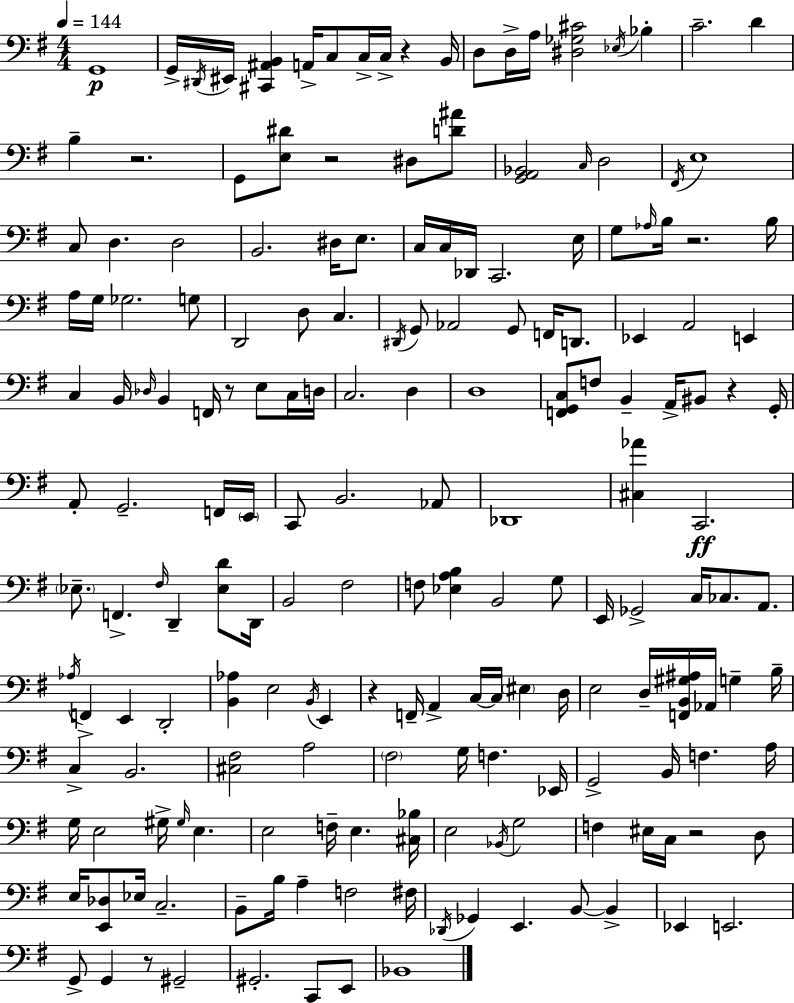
{
  \clef bass
  \numericTimeSignature
  \time 4/4
  \key e \minor
  \tempo 4 = 144
  g,1\p | g,16-> \acciaccatura { dis,16 } eis,16 <cis, ais, b,>4 a,16-> c8 c16-> c16-> r4 b,16 | d8 d16-> a16 <dis ges cis'>2 \acciaccatura { ees16 } bes4-. | c'2.-- d'4 | \break b4-- r2. | g,8 <e dis'>8 r2 dis8 <d' ais'>8 | <g, a, bes,>2 \grace { c16 } d2 | \acciaccatura { fis,16 } e1 | \break c8 d4. d2 | b,2. dis16 e8. | c16 c16 des,16 c,2. e16 | g8 \grace { aes16 } b16 r2. b16 | \break a16 g16 ges2. g8 | d,2 d8 c4. | \acciaccatura { dis,16 } g,8 aes,2 g,8 f,16 d,8. | ees,4 a,2 e,4 | \break c4 b,16 \grace { des16 } b,4 f,16 r8 e8 c16 d16 | c2. d4 | d1 | <f, g, c>8 f8 b,4-- a,16-> bis,8 r4 g,16-. | \break a,8-. g,2.-- f,16 \parenthesize e,16 | c,8 b,2. aes,8 | des,1 | <cis aes'>4 c,2.\ff | \break \parenthesize ees8.-- f,4.-> \grace { fis16 } d,4-- <ees d'>8 d,16 | b,2 fis2 | f8 <ees a b>4 b,2 g8 | e,16 ges,2-> c16 ces8. a,8. | \break \acciaccatura { aes16 } f,4-> e,4 d,2-. | <b, aes>4 e2 \acciaccatura { b,16 } e,4 | r4 f,16-- a,4-> c16~ c16 \parenthesize eis4 d16 | e2 d16-- <f, b, gis ais>16 aes,16 g4-- b16-- | \break c4-> b,2. | <cis fis>2 a2 | \parenthesize fis2 g16 f4. ees,16 | g,2-> b,16 f4. a16 | \break g16 e2 gis16-> \grace { gis16 } e4. | e2 f16-- e4. <cis bes>16 | e2 \acciaccatura { bes,16 } g2 | f4 eis16 c16 r2 d8 | \break e16 <e, des>8 ees16 c2.-- | b,8-- b16 a4-- f2 fis16 | \acciaccatura { des,16 } ges,4 e,4. b,8~ b,4-> | ees,4 e,2. | \break g,8-> g,4 r8 gis,2-- | gis,2.-. c,8 e,8 | bes,1 | \bar "|."
}